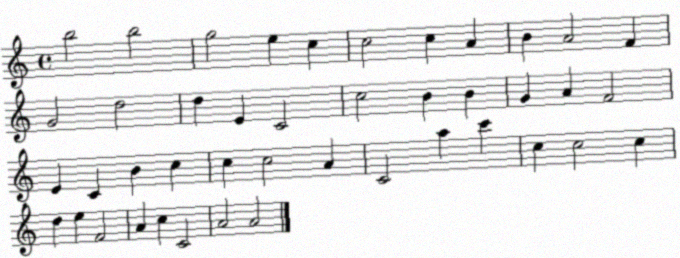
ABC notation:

X:1
T:
M:C
L:1/8
K:C
b4 b4 | g4 e2 c2 | c4 c2 A2 | B2 A4 F2 |
G4 d4 | d2 E2 C4 | c4 B2 B2 | G2 A2 F4 |
E2 C2 B2 c2 | c2 c4 A2 | C4 a2 c'2 | c2 c4 c2 |
d2 e2 F4 | A2 c2 C4 | A4 A4 |]